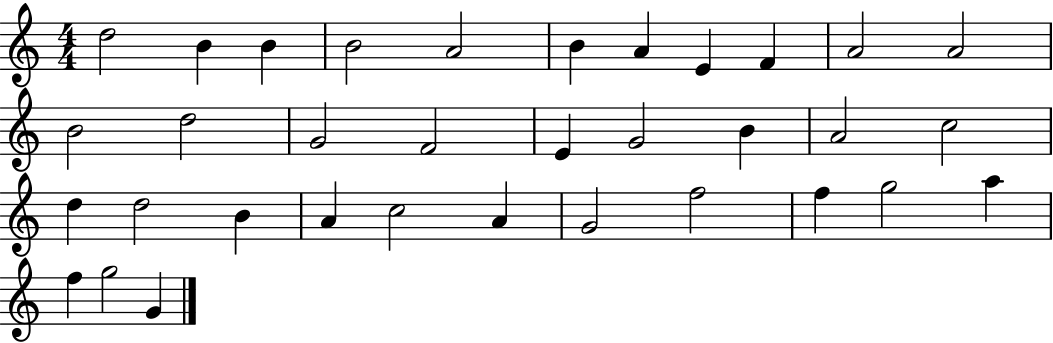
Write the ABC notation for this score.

X:1
T:
M:4/4
L:1/8
K:C
d4 B2 B2 | B4 A4 | B2 A2 E2 F2 | A4 A4 |
B4 d4 | G4 F4 | E2 G4 B2 | A4 c4 |
d2 d4 B2 | A2 c4 A2 | G4 f4 | f2 g4 a2 |
f2 g4 G2 |]